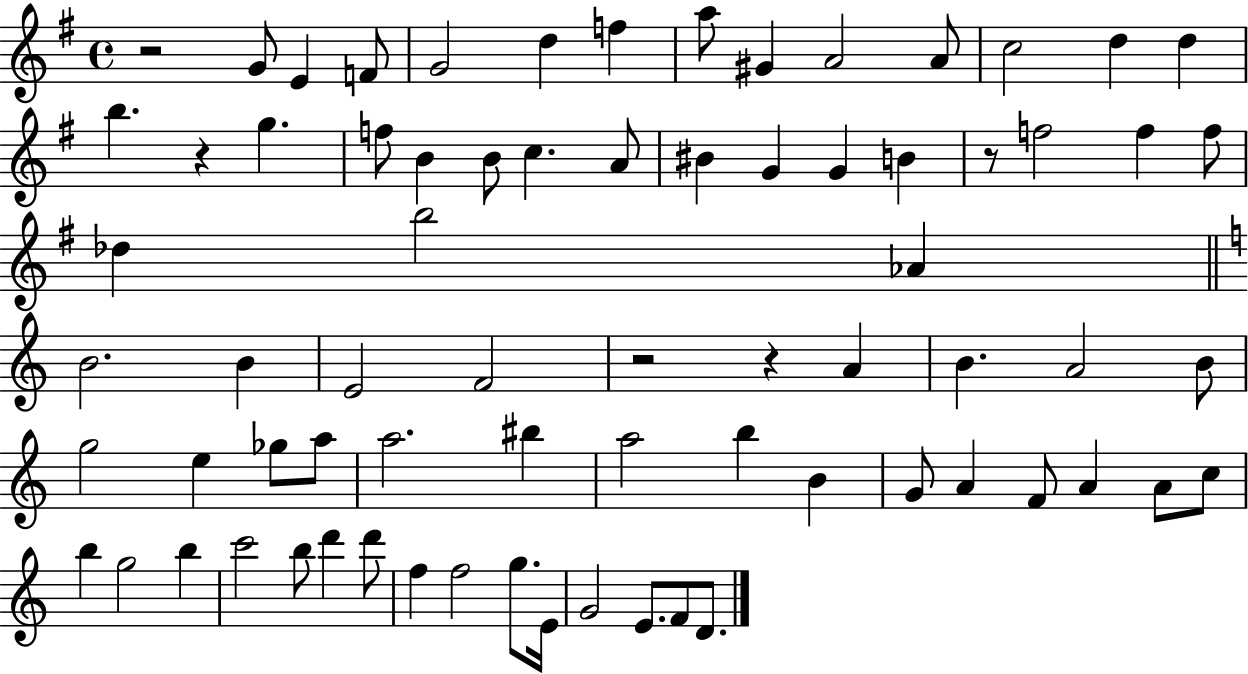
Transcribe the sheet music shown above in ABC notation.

X:1
T:
M:C
L:1/8
K:G
z4 G E2 =F | G4 d2 =f2 | a ^G2 A4 A | c4 d2 d2 |
b3 z2 g3 | =f B2 B c3 A | ^B2 G2 G2 =B2 | z =f4 =f2 =f |
_d2 b4 _A2 ||
K:Am
B6 B2 | E4 F4 | z4 z2 A2 | B3 A4 B |
g4 e2 _g a | a6 ^b2 | a4 b2 B2 | G A2 F A2 A c |
b2 g4 b2 | c'4 b d'2 d' | f2 f4 g3/2 E/2 | G4 E3/2 F D3/2 |]